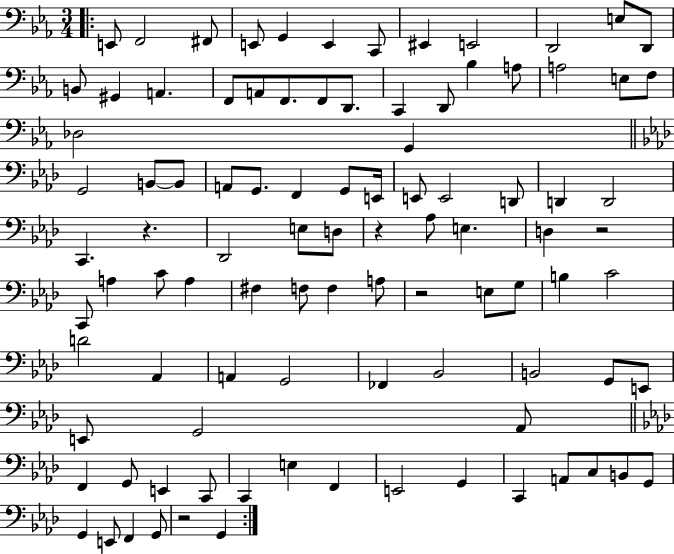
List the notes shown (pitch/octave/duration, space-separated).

E2/e F2/h F#2/e E2/e G2/q E2/q C2/e E#2/q E2/h D2/h E3/e D2/e B2/e G#2/q A2/q. F2/e A2/e F2/e. F2/e D2/e. C2/q D2/e Bb3/q A3/e A3/h E3/e F3/e Db3/h G2/q G2/h B2/e B2/e A2/e G2/e. F2/q G2/e E2/s E2/e E2/h D2/e D2/q D2/h C2/q. R/q. Db2/h E3/e D3/e R/q Ab3/e E3/q. D3/q R/h C2/e A3/q C4/e A3/q F#3/q F3/e F3/q A3/e R/h E3/e G3/e B3/q C4/h D4/h Ab2/q A2/q G2/h Fb2/q Bb2/h B2/h G2/e E2/e E2/e G2/h Ab2/e F2/q G2/e E2/q C2/e C2/q E3/q F2/q E2/h G2/q C2/q A2/e C3/e B2/e G2/e G2/q E2/e F2/q G2/e R/h G2/q